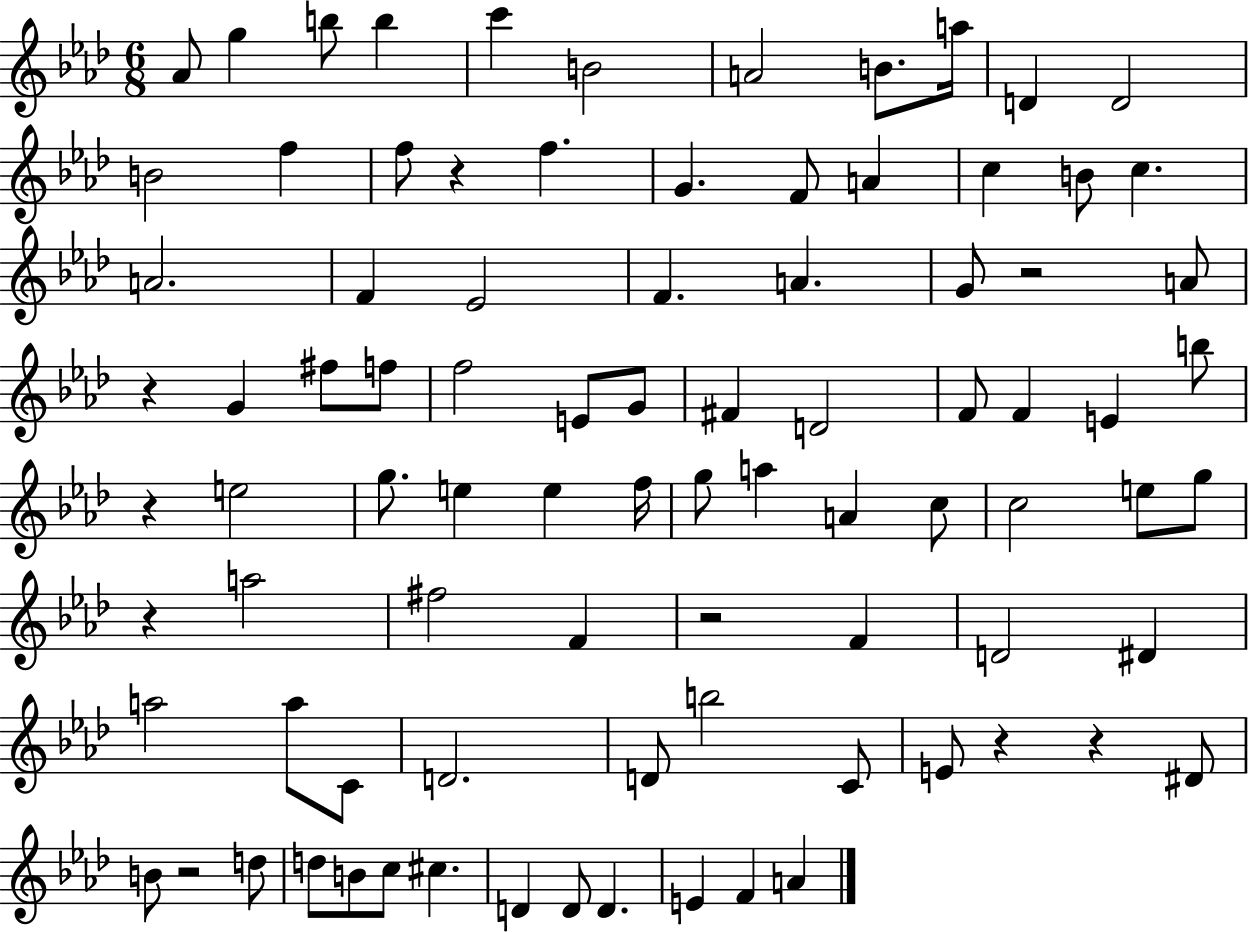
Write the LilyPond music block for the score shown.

{
  \clef treble
  \numericTimeSignature
  \time 6/8
  \key aes \major
  aes'8 g''4 b''8 b''4 | c'''4 b'2 | a'2 b'8. a''16 | d'4 d'2 | \break b'2 f''4 | f''8 r4 f''4. | g'4. f'8 a'4 | c''4 b'8 c''4. | \break a'2. | f'4 ees'2 | f'4. a'4. | g'8 r2 a'8 | \break r4 g'4 fis''8 f''8 | f''2 e'8 g'8 | fis'4 d'2 | f'8 f'4 e'4 b''8 | \break r4 e''2 | g''8. e''4 e''4 f''16 | g''8 a''4 a'4 c''8 | c''2 e''8 g''8 | \break r4 a''2 | fis''2 f'4 | r2 f'4 | d'2 dis'4 | \break a''2 a''8 c'8 | d'2. | d'8 b''2 c'8 | e'8 r4 r4 dis'8 | \break b'8 r2 d''8 | d''8 b'8 c''8 cis''4. | d'4 d'8 d'4. | e'4 f'4 a'4 | \break \bar "|."
}